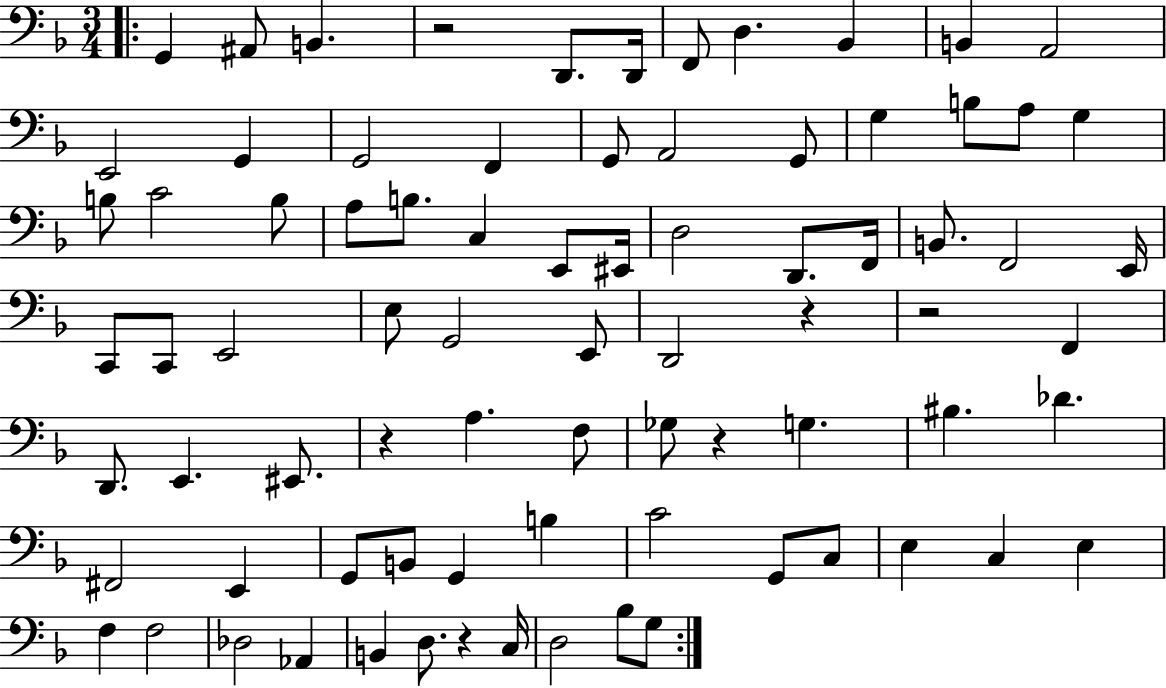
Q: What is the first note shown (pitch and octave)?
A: G2